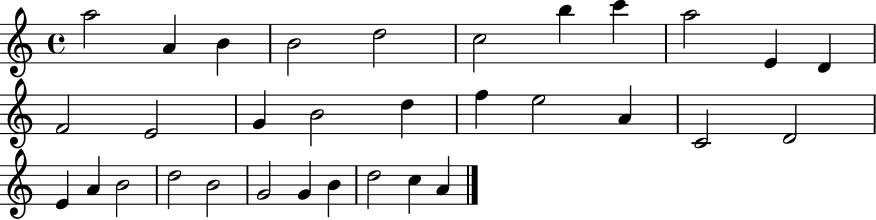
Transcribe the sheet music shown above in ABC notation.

X:1
T:
M:C
L:1/8
K:C
a4 A2 B2 | B4 d4 | c4 b2 c'2 | a4 E2 D2 |
F4 E4 | G2 B4 d2 | f2 e4 A2 | C4 D4 |
E2 A2 B4 | d4 B4 | G4 G2 B2 | d4 c2 A2 |]